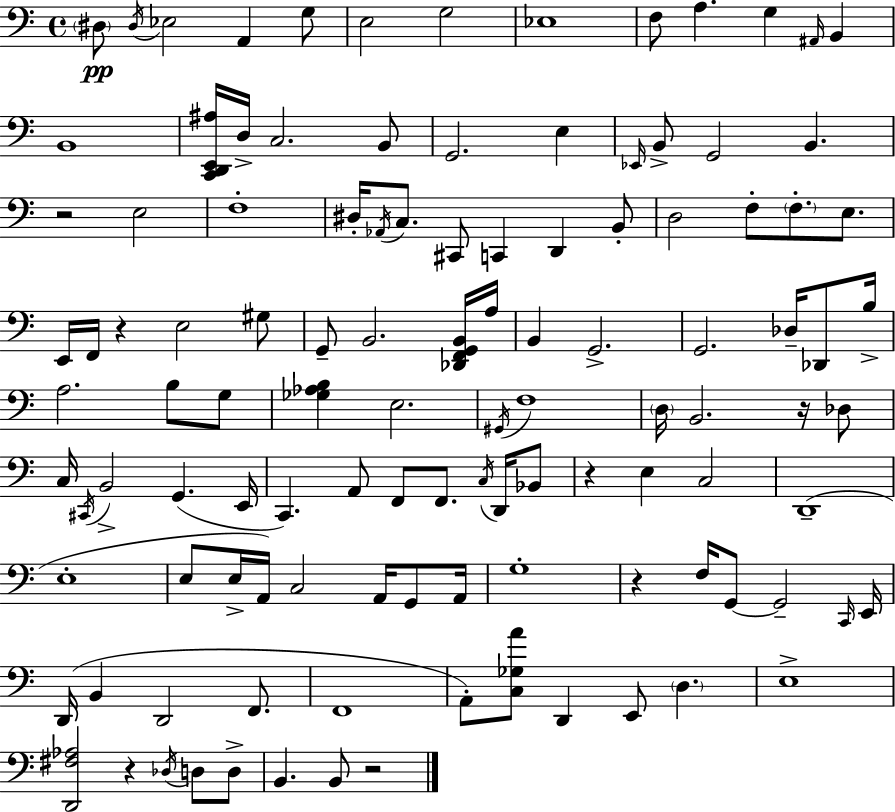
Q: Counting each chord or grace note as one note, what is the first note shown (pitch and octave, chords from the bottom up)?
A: D#3